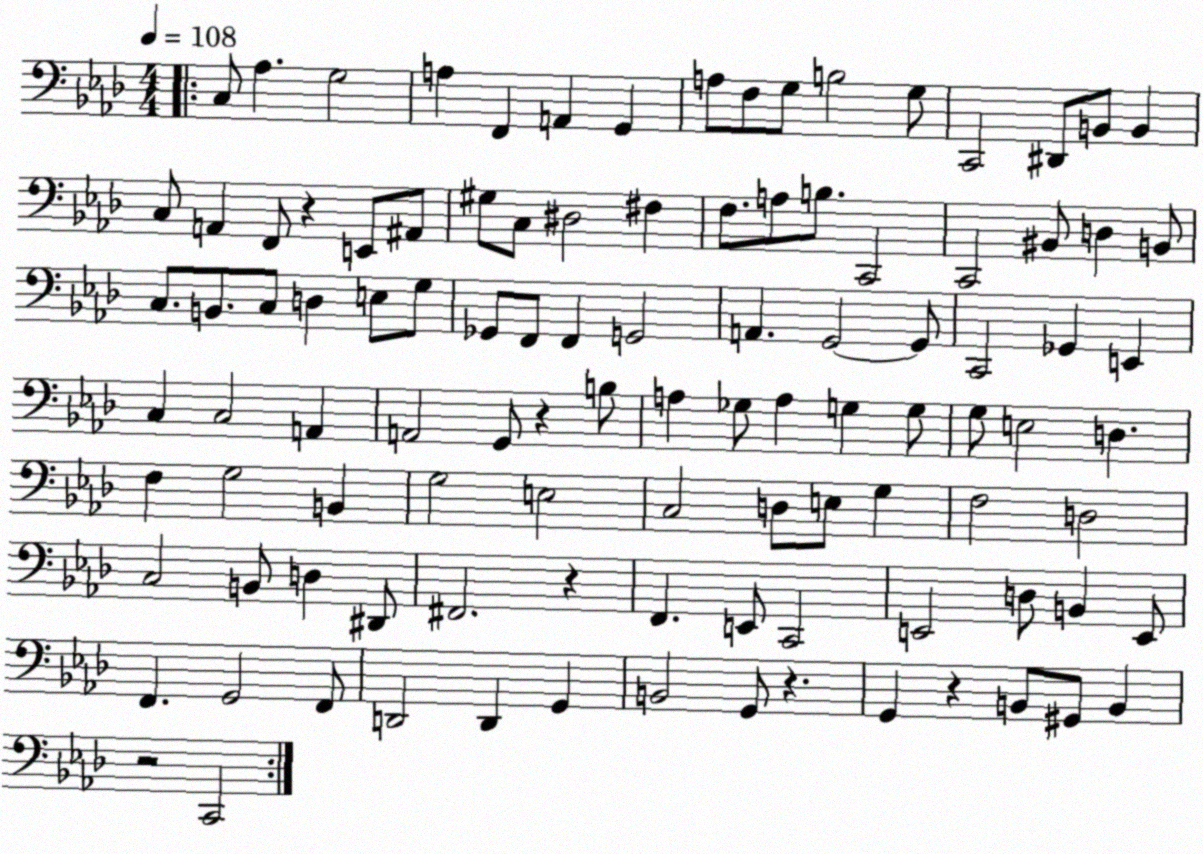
X:1
T:
M:4/4
L:1/8
Q:1/4=108
K:Ab clef=bass
|: C, A,3 G,4 | =A,2 F,,2 =A,,2 G,,2 | =A, F, G, =B,4 G, | C,,4 ^D,, =B,, =B,,2 |
C, =A,,2 F,, z2 =E,, ^A,, | ^G, C, ^D,4 ^F,2 | F,3/2 =A, =B,3/2 C,,4 | C,,4 ^B,, =D,2 =B,, |
C,3/2 =B,,3/2 C, =D,2 =E, G, | _G,, F,, F,,2 =G,,4 | =A,,3 G,,4- G,, | C,,4 _G,,2 =E,,2 |
C,2 C,4 =A,,2 | =A,,4 G,, z2 =B, | =A,2 _G, =A,2 =G,2 =G, | G, =E,4 =D,3 |
F,2 G,4 =B,,2 | G,4 =E,4 | C,4 =D, =E, G,2 | F,4 =D,4 |
C,4 =B,, =D,2 ^D,, | ^F,,6 z2 | F,,3 =E,, C,,4 | =E,,4 =D, =B,,2 =E,, |
F,,3 G,,4 F,, | =D,,4 =D,,2 G,,2 | =B,,4 G,, z3 | G,,2 z2 =B,, ^G,, =B,,2 |
z4 C,,4 :|